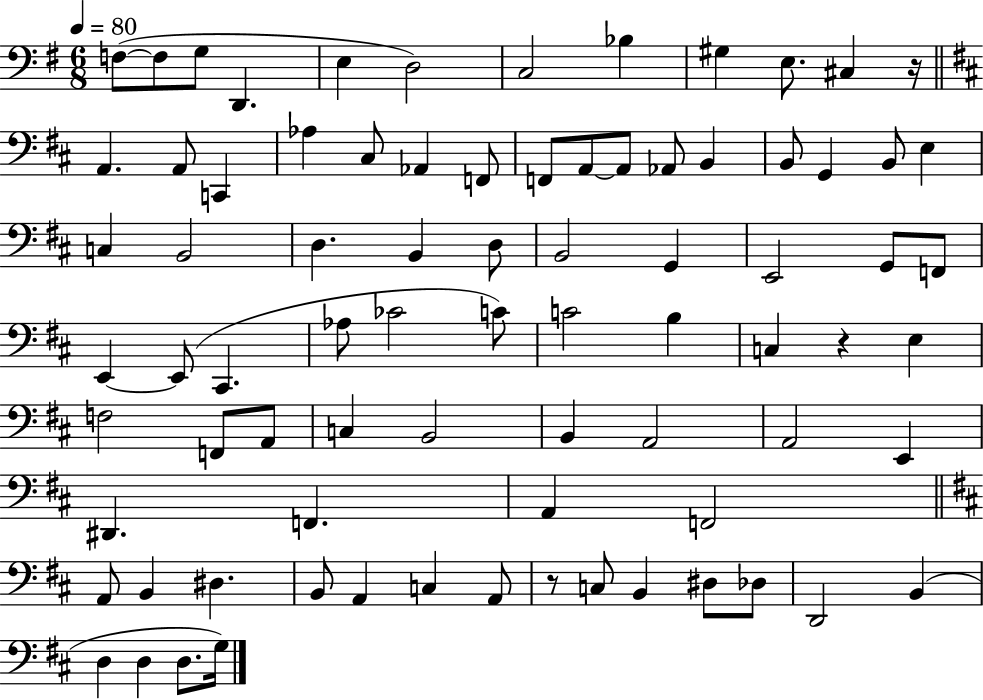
F3/e F3/e G3/e D2/q. E3/q D3/h C3/h Bb3/q G#3/q E3/e. C#3/q R/s A2/q. A2/e C2/q Ab3/q C#3/e Ab2/q F2/e F2/e A2/e A2/e Ab2/e B2/q B2/e G2/q B2/e E3/q C3/q B2/h D3/q. B2/q D3/e B2/h G2/q E2/h G2/e F2/e E2/q E2/e C#2/q. Ab3/e Cb4/h C4/e C4/h B3/q C3/q R/q E3/q F3/h F2/e A2/e C3/q B2/h B2/q A2/h A2/h E2/q D#2/q. F2/q. A2/q F2/h A2/e B2/q D#3/q. B2/e A2/q C3/q A2/e R/e C3/e B2/q D#3/e Db3/e D2/h B2/q D3/q D3/q D3/e. G3/s